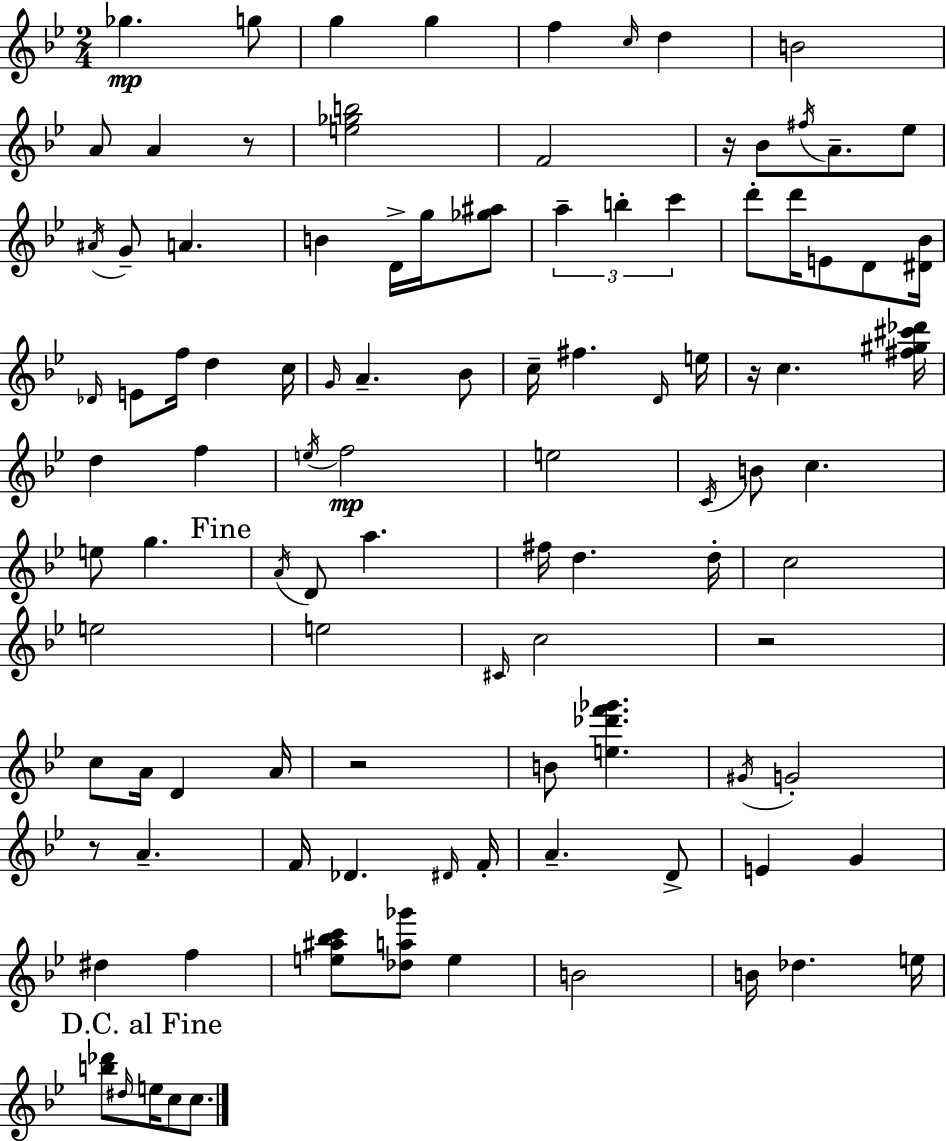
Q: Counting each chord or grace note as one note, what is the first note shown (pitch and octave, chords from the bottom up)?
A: Gb5